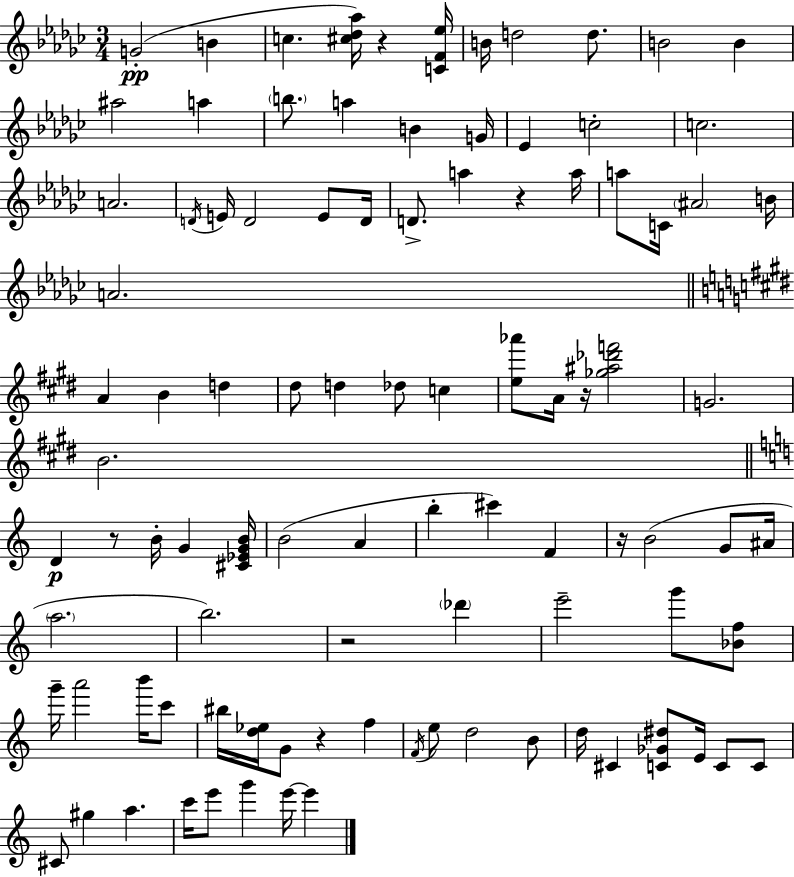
X:1
T:
M:3/4
L:1/8
K:Ebm
(!pp!.=G4 =B2 | =c3 [^cda]/2) z2 [=CFe]/2 | =B/2 =d4 =d3/2 | =B4 =B2 |
^a4 =a2 | =b3/2 =a2 =B2 =G/2 | E2 .=c4 | =c6 |
=A6 | {/=D/2} =E/2 =D4 =E =D/2 | !accent!=D3/2 =a2 z2 =a/2 | =a =C/2 ^A4 =B/2 |
=A6 ||
K:E
A2 B2 =d2 | d =d2 _d =c2 | [e_a'] =A/2 z/2 [_g^a_d'=f']4 | =G6 |
B6 ||
K:C
!p!D2 z .B/2 G2 [^C_EGB]/2 | (B4 A2 | .b2 ^c'2) F2 | z/2 (B4 G ^A/2 |
a6 | b6) | z4 _d'2 | !tenuto!e'4 g' [_Bf] |
!tenuto!g'/2 a'4 b'/2 c' | ^b/2 [d_e]/2 G z2 f2 | {/F/2} e d4 B | d/2 ^C2 [=C_G^d] E/2 =C =C |
^C ^g2 a3 | c'/2 e' g'2 e'/2- e'2 |]